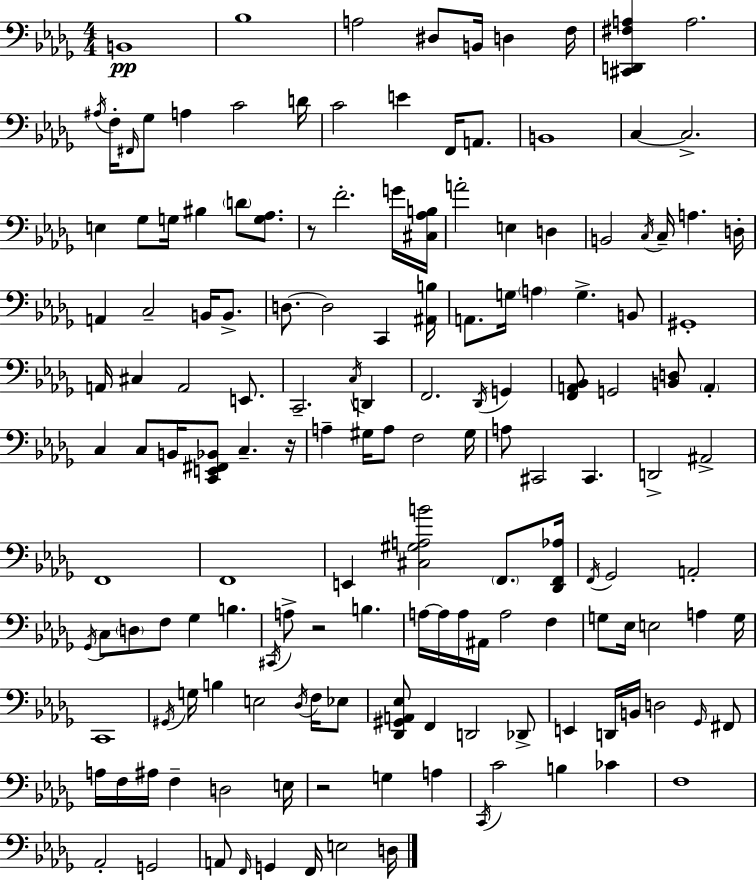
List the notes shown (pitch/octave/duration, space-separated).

B2/w Bb3/w A3/h D#3/e B2/s D3/q F3/s [C#2,D2,F#3,A3]/q A3/h. {A#3/s} F3/s {F#2/s} Gb3/e A3/q C4/h D4/s C4/h E4/q F2/s A2/e. B2/w C3/q C3/h. E3/q Gb3/e G3/s B#3/q D4/e [G3,Ab3]/e. R/e F4/h. G4/s [C#3,Ab3,B3]/s A4/h E3/q D3/q B2/h {C3/s} C3/s A3/q. D3/s A2/q C3/h B2/s B2/e. D3/e. D3/h C2/q [A#2,B3]/s A2/e. G3/s A3/q G3/q. B2/e G#2/w A2/s C#3/q A2/h E2/e. C2/h. {C3/s} D2/q F2/h. {Db2/s} G2/q [F2,A2,Bb2]/e G2/h [B2,D3]/e A2/q C3/q C3/e B2/s [C2,E2,F#2,Bb2]/e C3/q. R/s A3/q G#3/s A3/e F3/h G#3/s A3/e C#2/h C#2/q. D2/h A#2/h F2/w F2/w E2/q [C#3,G#3,A3,B4]/h F2/e. [Db2,F2,Ab3]/s {F2/s} Gb2/h A2/h {Gb2/s} C3/e D3/e F3/e Gb3/q B3/q. {C#2/s} A3/e R/h B3/q. A3/s A3/s A3/s A#2/s A3/h F3/q G3/e Eb3/s E3/h A3/q G3/s C2/w {G#2/s} G3/s B3/q E3/h {Db3/s} F3/s Eb3/e [Db2,G#2,A2,Eb3]/e F2/q D2/h Db2/e E2/q D2/s B2/s D3/h {Gb2/s} F#2/e A3/s F3/s A#3/s F3/q D3/h E3/s R/h G3/q A3/q {C2/s} C4/h B3/q Cb4/q F3/w Ab2/h G2/h A2/e {F2/s} G2/q F2/s E3/h D3/s